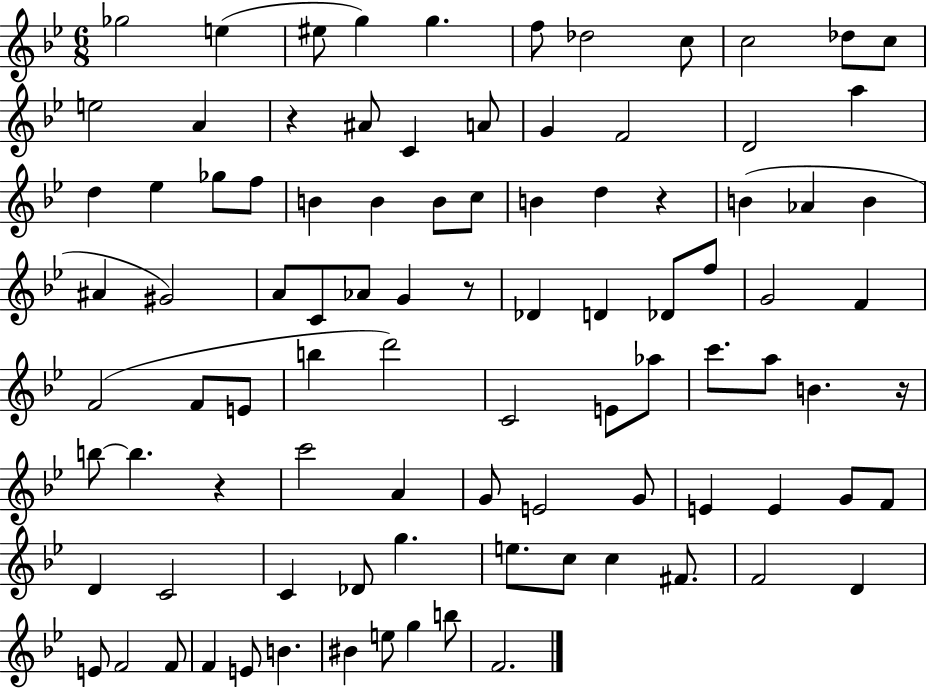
Gb5/h E5/q E#5/e G5/q G5/q. F5/e Db5/h C5/e C5/h Db5/e C5/e E5/h A4/q R/q A#4/e C4/q A4/e G4/q F4/h D4/h A5/q D5/q Eb5/q Gb5/e F5/e B4/q B4/q B4/e C5/e B4/q D5/q R/q B4/q Ab4/q B4/q A#4/q G#4/h A4/e C4/e Ab4/e G4/q R/e Db4/q D4/q Db4/e F5/e G4/h F4/q F4/h F4/e E4/e B5/q D6/h C4/h E4/e Ab5/e C6/e. A5/e B4/q. R/s B5/e B5/q. R/q C6/h A4/q G4/e E4/h G4/e E4/q E4/q G4/e F4/e D4/q C4/h C4/q Db4/e G5/q. E5/e. C5/e C5/q F#4/e. F4/h D4/q E4/e F4/h F4/e F4/q E4/e B4/q. B#4/q E5/e G5/q B5/e F4/h.